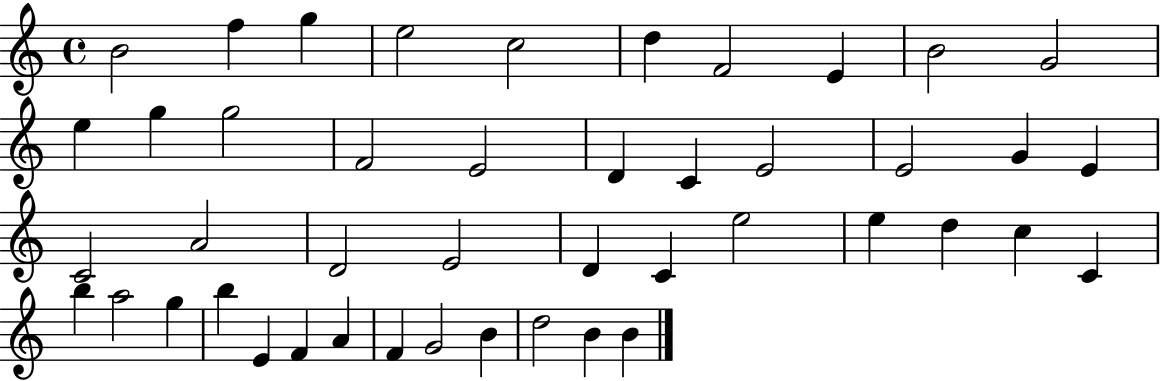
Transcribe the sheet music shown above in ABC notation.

X:1
T:
M:C
L:1/8
K:C
B4 f2 g2 | e4 c4 | d2 F4 E2 | B4 G4 |
e2 g2 g4 | F4 E4 | D2 C2 E4 | E4 G2 E2 |
C4 A4 | D4 E4 | D2 C2 e4 | e2 d2 c2 C2 |
b2 a4 g2 | b2 E2 F2 A2 | F2 G4 B2 | d4 B2 B2 |]